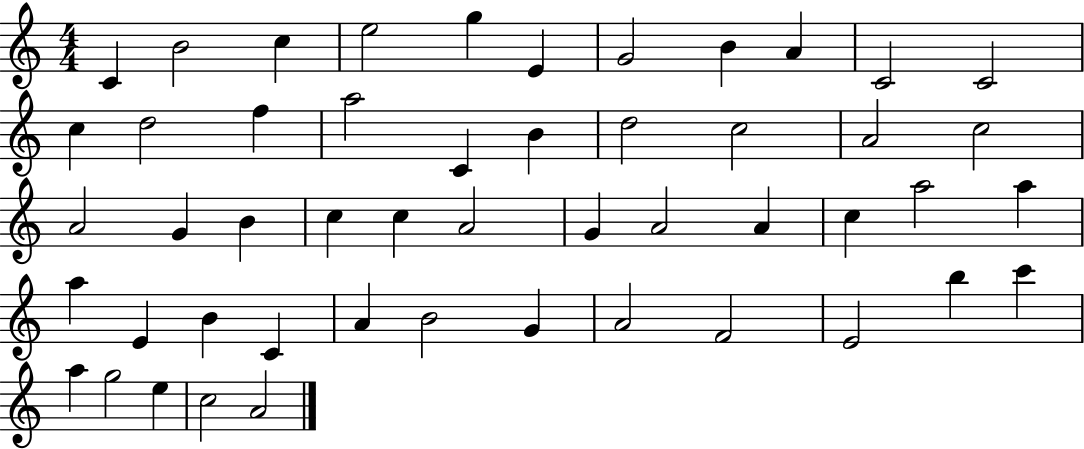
{
  \clef treble
  \numericTimeSignature
  \time 4/4
  \key c \major
  c'4 b'2 c''4 | e''2 g''4 e'4 | g'2 b'4 a'4 | c'2 c'2 | \break c''4 d''2 f''4 | a''2 c'4 b'4 | d''2 c''2 | a'2 c''2 | \break a'2 g'4 b'4 | c''4 c''4 a'2 | g'4 a'2 a'4 | c''4 a''2 a''4 | \break a''4 e'4 b'4 c'4 | a'4 b'2 g'4 | a'2 f'2 | e'2 b''4 c'''4 | \break a''4 g''2 e''4 | c''2 a'2 | \bar "|."
}